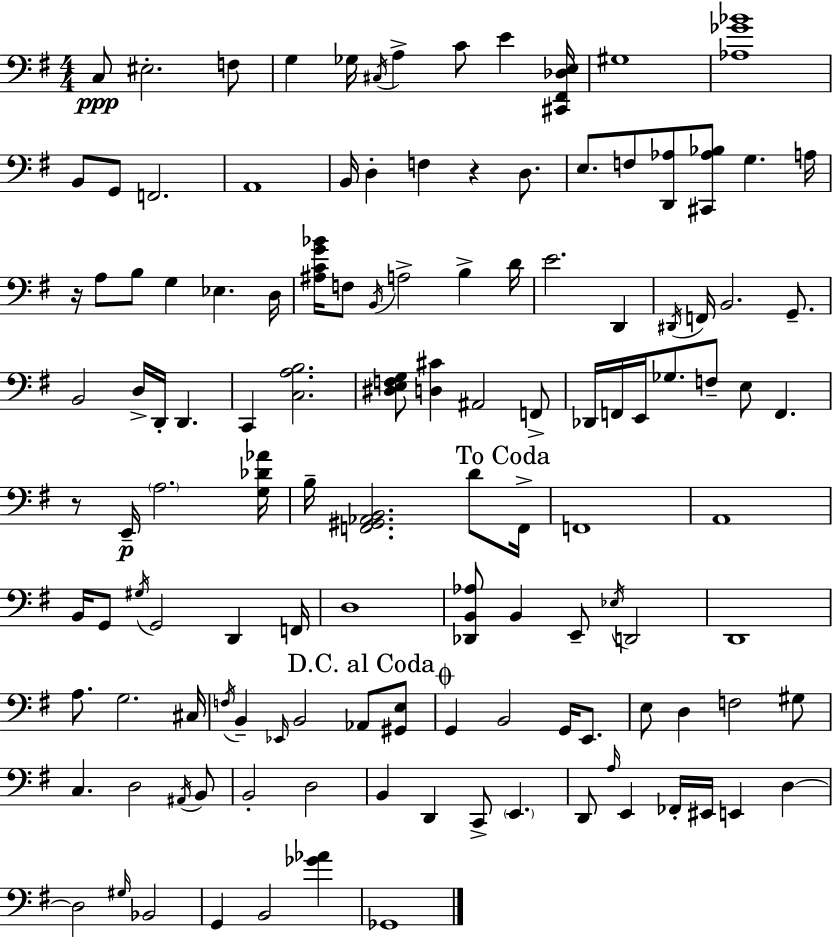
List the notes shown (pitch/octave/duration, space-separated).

C3/e E#3/h. F3/e G3/q Gb3/s {C#3/s} A3/q C4/e E4/q [C#2,F#2,Db3,E3]/s G#3/w [Ab3,Gb4,Bb4]/w B2/e G2/e F2/h. A2/w B2/s D3/q F3/q R/q D3/e. E3/e. F3/e [D2,Ab3]/e [C#2,Ab3,Bb3]/e G3/q. A3/s R/s A3/e B3/e G3/q Eb3/q. D3/s [A#3,C4,G4,Bb4]/s F3/e {B2/s} A3/h B3/q D4/s E4/h. D2/q {D#2/s} F2/s B2/h. G2/e. B2/h D3/s D2/s D2/q. C2/q [C3,A3,B3]/h. [D#3,E3,F3,G3]/e [D3,C#4]/q A#2/h F2/e Db2/s F2/s E2/s Gb3/e. F3/e E3/e F2/q. R/e E2/s A3/h. [G3,Db4,Ab4]/s B3/s [F2,G#2,Ab2,B2]/h. D4/e F2/s F2/w A2/w B2/s G2/e {G#3/s} G2/h D2/q F2/s D3/w [Db2,B2,Ab3]/e B2/q E2/e {Eb3/s} D2/h D2/w A3/e. G3/h. C#3/s {F3/s} B2/q {Eb2/s} B2/h Ab2/e [G#2,E3]/e G2/q B2/h G2/s E2/e. E3/e D3/q F3/h G#3/e C3/q. D3/h {A#2/s} B2/e B2/h D3/h B2/q D2/q C2/e E2/q. D2/e {A3/s} E2/q Fb2/s E#2/s E2/q D3/q D3/h {G#3/s} Bb2/h G2/q B2/h [Gb4,Ab4]/q Gb2/w